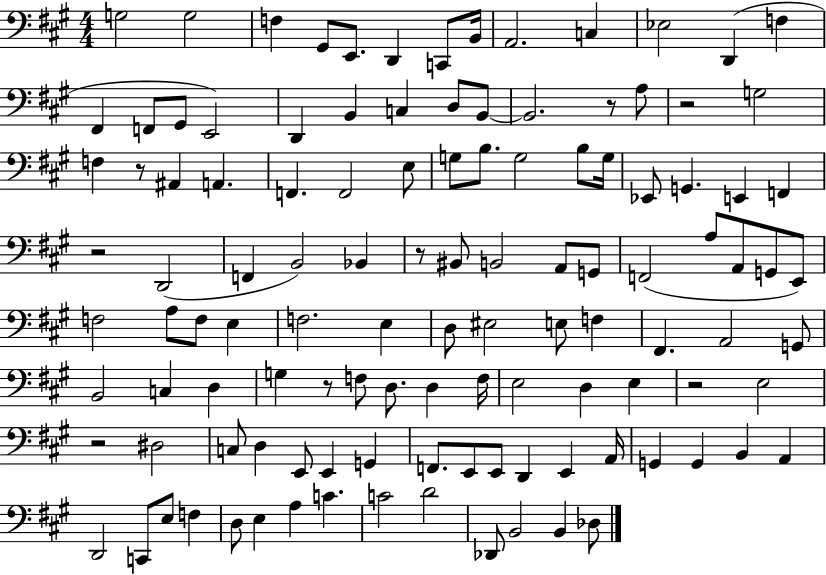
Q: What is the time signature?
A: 4/4